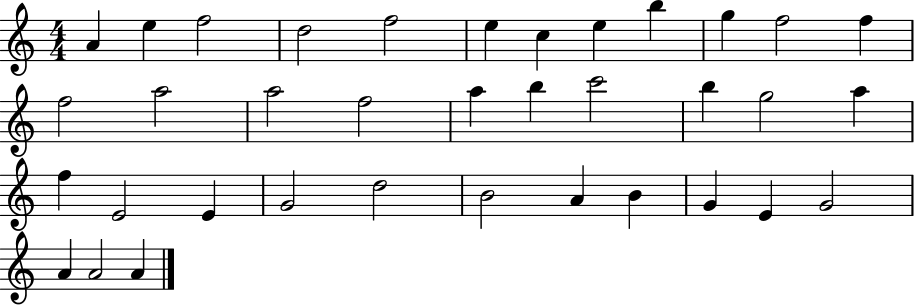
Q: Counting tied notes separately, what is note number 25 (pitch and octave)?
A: E4